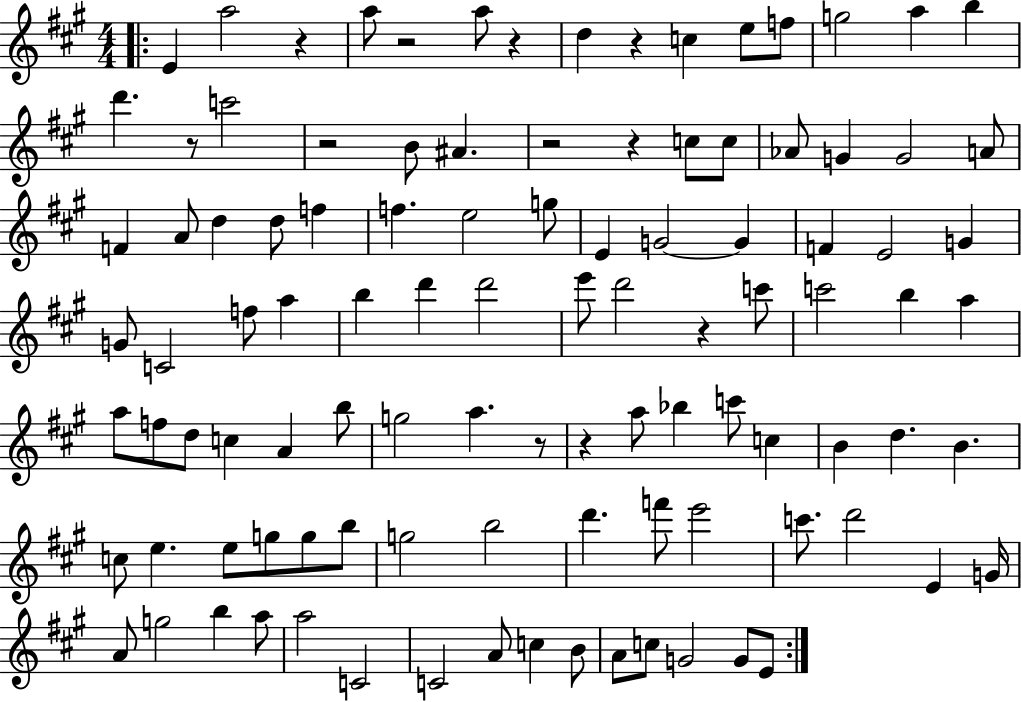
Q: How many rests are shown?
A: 11